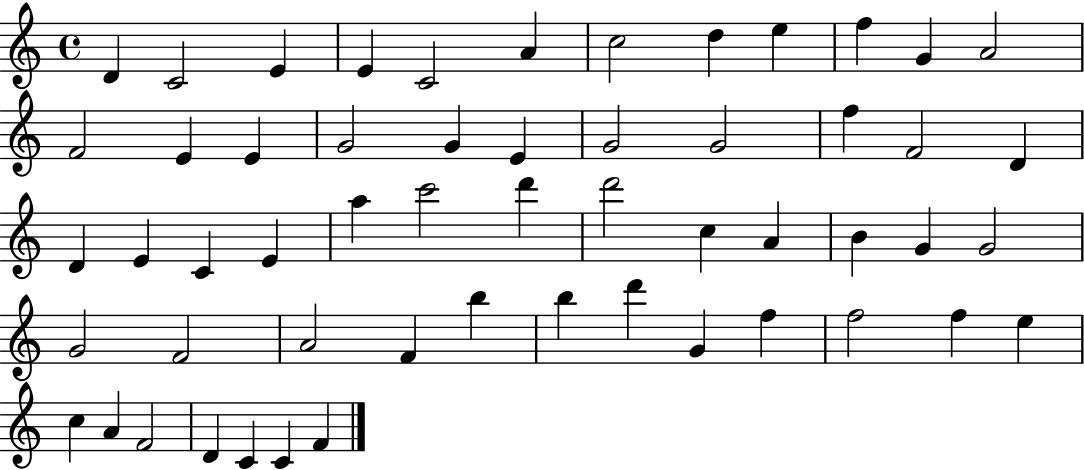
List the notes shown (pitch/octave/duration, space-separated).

D4/q C4/h E4/q E4/q C4/h A4/q C5/h D5/q E5/q F5/q G4/q A4/h F4/h E4/q E4/q G4/h G4/q E4/q G4/h G4/h F5/q F4/h D4/q D4/q E4/q C4/q E4/q A5/q C6/h D6/q D6/h C5/q A4/q B4/q G4/q G4/h G4/h F4/h A4/h F4/q B5/q B5/q D6/q G4/q F5/q F5/h F5/q E5/q C5/q A4/q F4/h D4/q C4/q C4/q F4/q